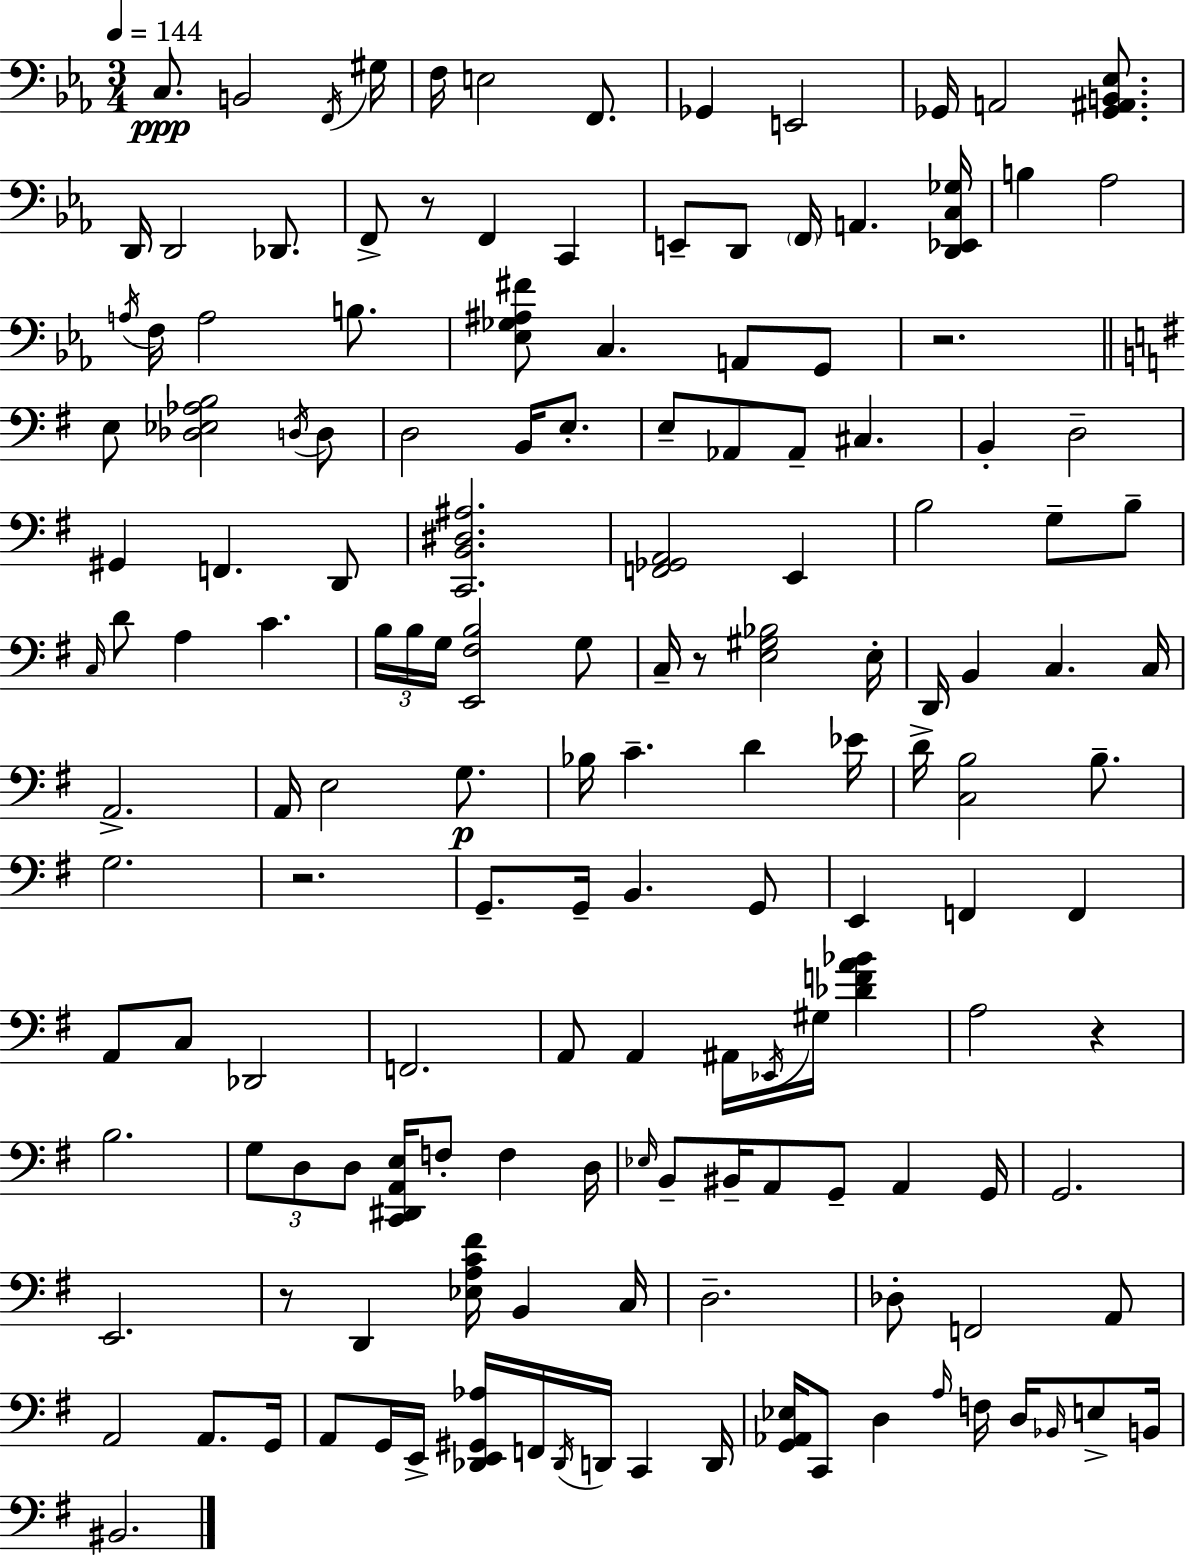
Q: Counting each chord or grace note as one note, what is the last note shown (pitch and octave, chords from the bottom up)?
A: B#2